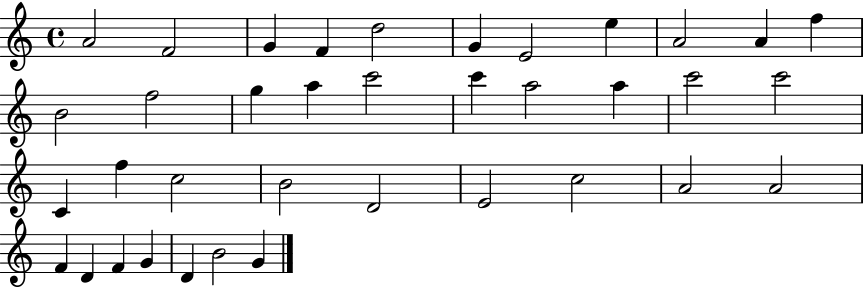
{
  \clef treble
  \time 4/4
  \defaultTimeSignature
  \key c \major
  a'2 f'2 | g'4 f'4 d''2 | g'4 e'2 e''4 | a'2 a'4 f''4 | \break b'2 f''2 | g''4 a''4 c'''2 | c'''4 a''2 a''4 | c'''2 c'''2 | \break c'4 f''4 c''2 | b'2 d'2 | e'2 c''2 | a'2 a'2 | \break f'4 d'4 f'4 g'4 | d'4 b'2 g'4 | \bar "|."
}